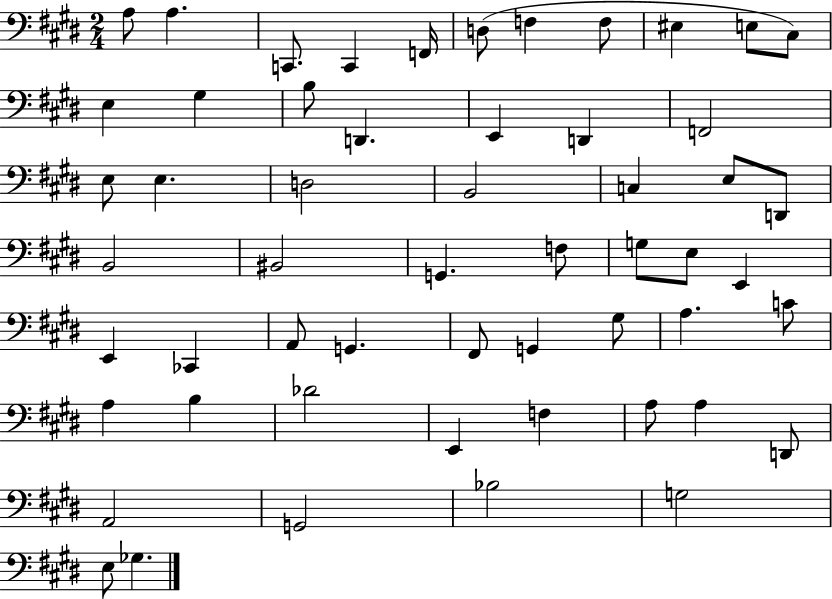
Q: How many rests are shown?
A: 0